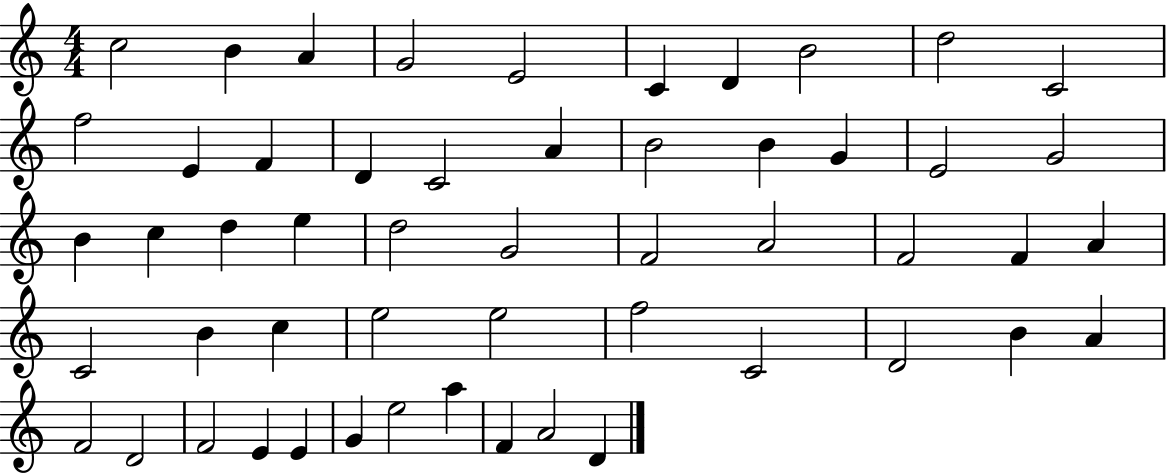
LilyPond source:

{
  \clef treble
  \numericTimeSignature
  \time 4/4
  \key c \major
  c''2 b'4 a'4 | g'2 e'2 | c'4 d'4 b'2 | d''2 c'2 | \break f''2 e'4 f'4 | d'4 c'2 a'4 | b'2 b'4 g'4 | e'2 g'2 | \break b'4 c''4 d''4 e''4 | d''2 g'2 | f'2 a'2 | f'2 f'4 a'4 | \break c'2 b'4 c''4 | e''2 e''2 | f''2 c'2 | d'2 b'4 a'4 | \break f'2 d'2 | f'2 e'4 e'4 | g'4 e''2 a''4 | f'4 a'2 d'4 | \break \bar "|."
}